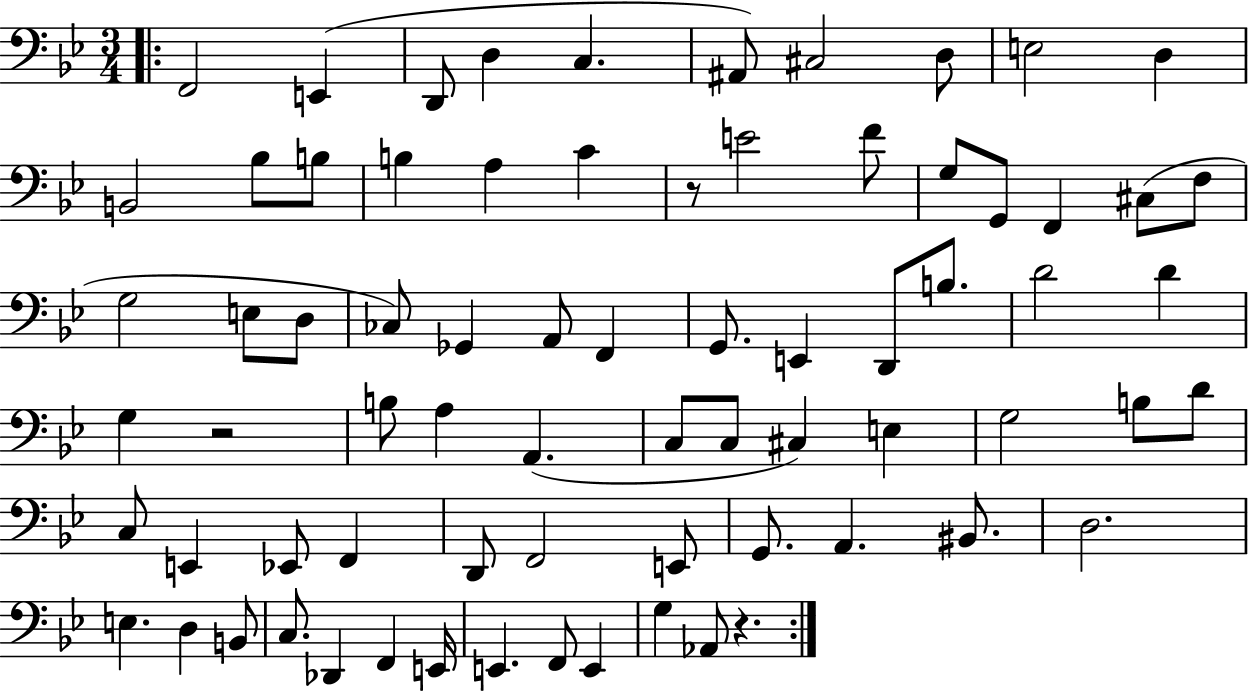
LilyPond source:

{
  \clef bass
  \numericTimeSignature
  \time 3/4
  \key bes \major
  \repeat volta 2 { \bar ".|:" f,2 e,4( | d,8 d4 c4. | ais,8) cis2 d8 | e2 d4 | \break b,2 bes8 b8 | b4 a4 c'4 | r8 e'2 f'8 | g8 g,8 f,4 cis8( f8 | \break g2 e8 d8 | ces8) ges,4 a,8 f,4 | g,8. e,4 d,8 b8. | d'2 d'4 | \break g4 r2 | b8 a4 a,4.( | c8 c8 cis4) e4 | g2 b8 d'8 | \break c8 e,4 ees,8 f,4 | d,8 f,2 e,8 | g,8. a,4. bis,8. | d2. | \break e4. d4 b,8 | c8. des,4 f,4 e,16 | e,4. f,8 e,4 | g4 aes,8 r4. | \break }
}